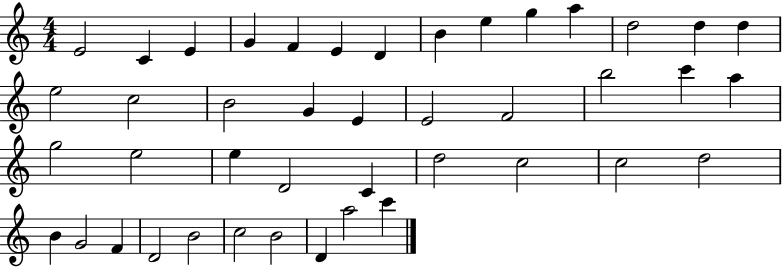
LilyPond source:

{
  \clef treble
  \numericTimeSignature
  \time 4/4
  \key c \major
  e'2 c'4 e'4 | g'4 f'4 e'4 d'4 | b'4 e''4 g''4 a''4 | d''2 d''4 d''4 | \break e''2 c''2 | b'2 g'4 e'4 | e'2 f'2 | b''2 c'''4 a''4 | \break g''2 e''2 | e''4 d'2 c'4 | d''2 c''2 | c''2 d''2 | \break b'4 g'2 f'4 | d'2 b'2 | c''2 b'2 | d'4 a''2 c'''4 | \break \bar "|."
}